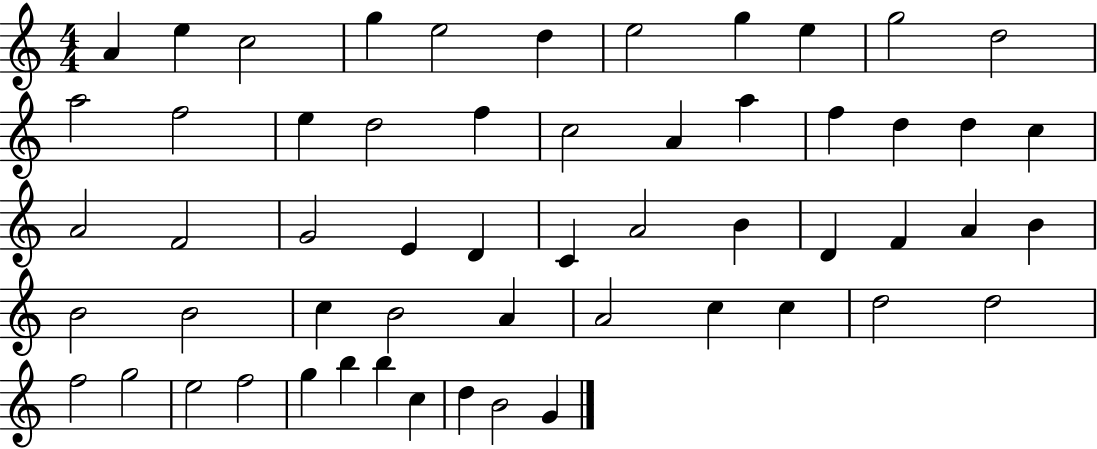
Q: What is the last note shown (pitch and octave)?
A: G4